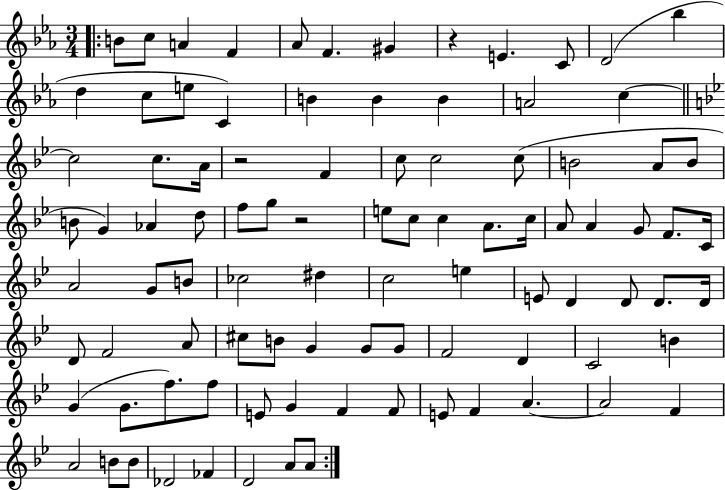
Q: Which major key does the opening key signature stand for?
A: Eb major